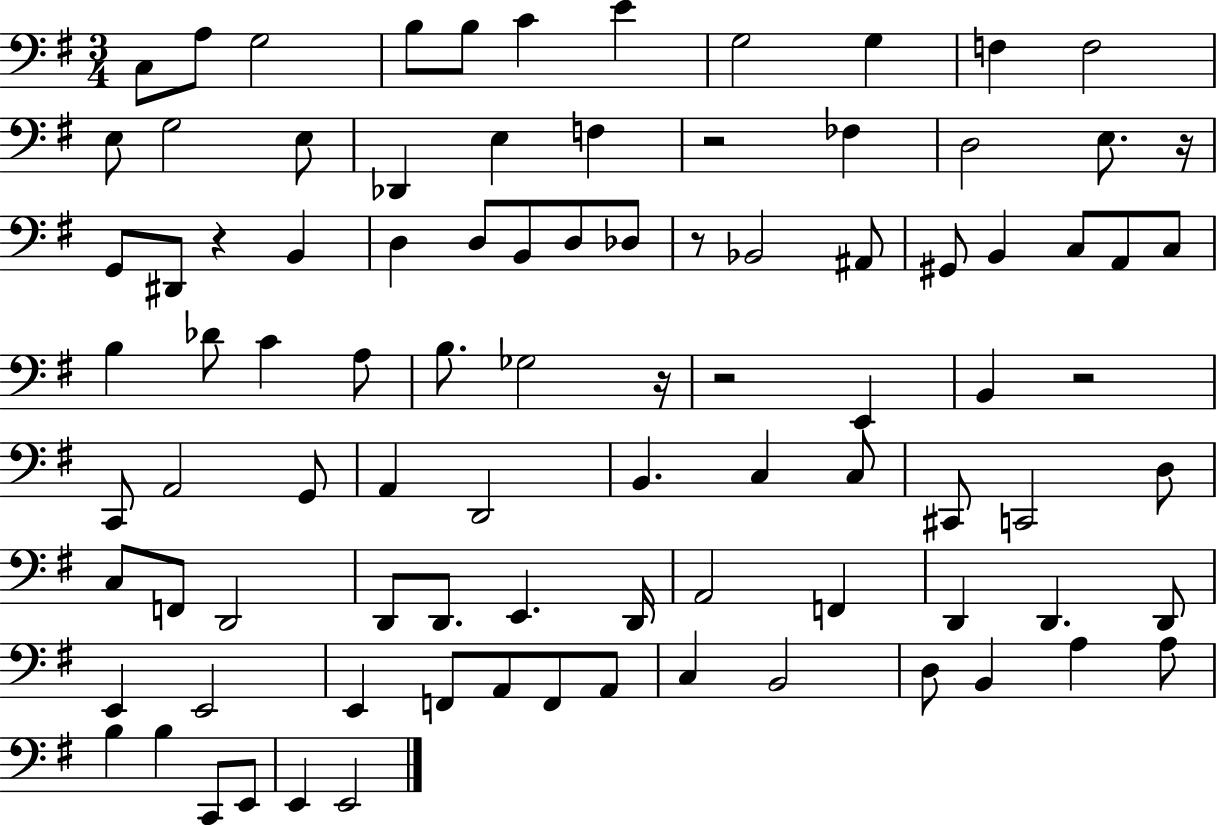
X:1
T:
M:3/4
L:1/8
K:G clef=bass
C, A, G,4 | B, B, C2 E2 | G,4 G,2 | =F,2 =F,4 |
E, G,4 E, | _D,,2 E,2 =F,2 | z4 _F,2 | D,4 E,3/2 z/2 |
G,, ^D,, z2 B,,2 | D,2 D, B,, D, _D, | z _B,,4 ^A,, | ^G,, B,,2 C, A,, C, |
B,2 _D C2 A, | B,3/2 _G,4 z/2 | z4 E,,2 | B,,2 z4 |
C,, A,,4 G,, | A,,2 D,,4 | B,,3 C,2 C, | ^C,, =C,,4 D, |
C, =F,, D,,4 | D,, D,,3/2 E,,3 D,,/2 | A,,4 =F,,2 | D,,2 D,,3 D,, |
E,,2 E,,4 | E,,2 =F,, A,, =F,, A,, | C,2 B,,4 | D, B,,2 A,2 A, |
B,2 B,2 C,, E,, | E,,2 E,,4 |]